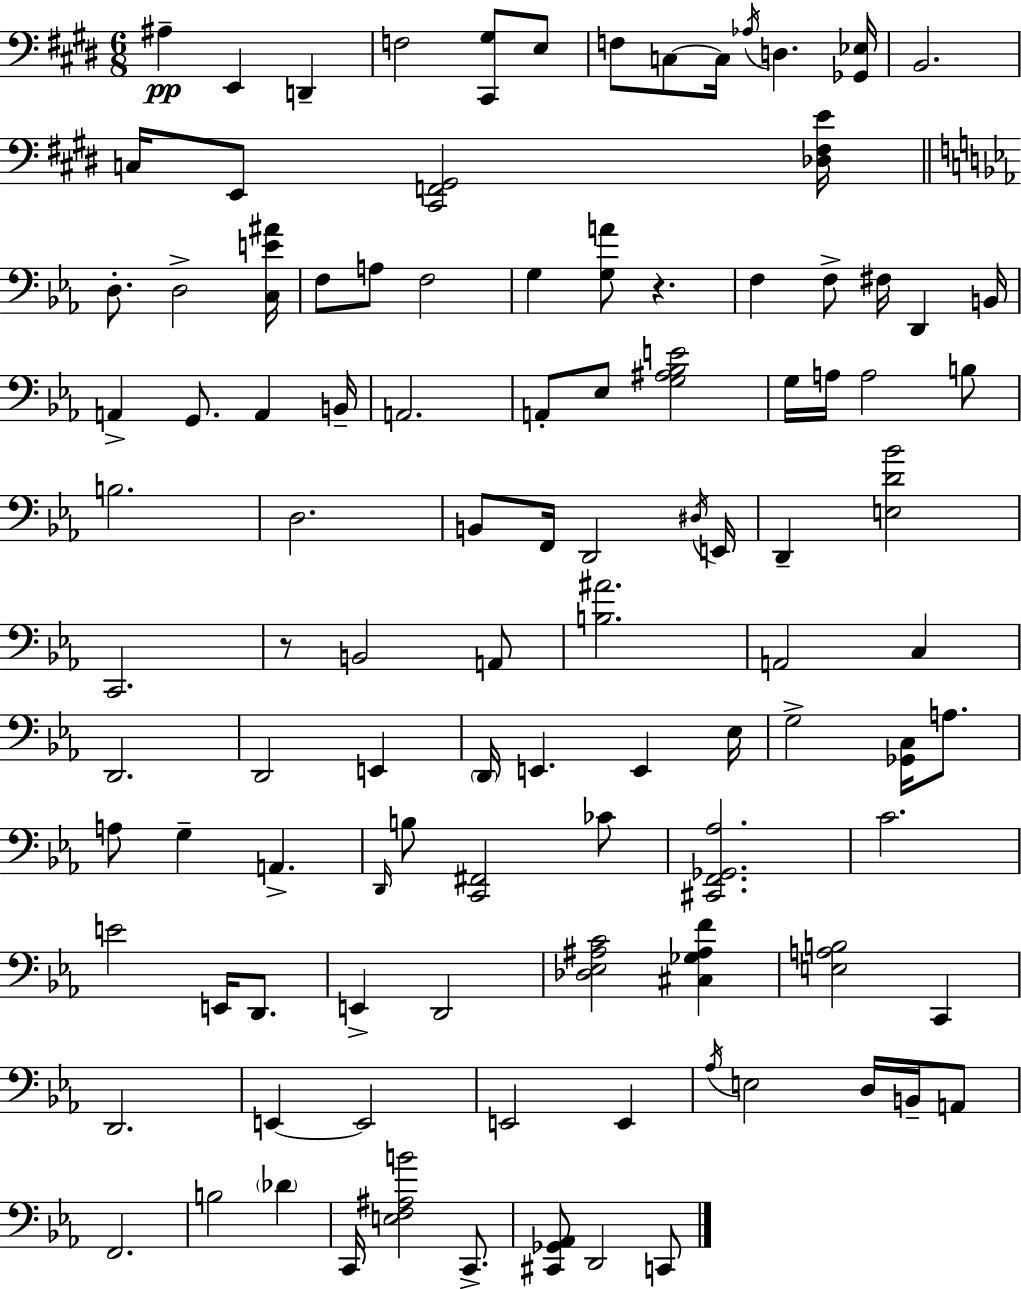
X:1
T:
M:6/8
L:1/8
K:E clef=bass
!pp!!tenuto!^A,2 E,,2 !tenuto!=D,,2 | =F,4 [C,,G,] E, | =F, =C,- =C,/2 {/_A,/2} =D,3 [_G,,_E,]/2 | B,,6 |
=C,/2 E,, [^C,,=F,,G,,]4 [_D,^F,E]/2 ||
K:Eb clef=bass
.D,3/2 !accent!D,4 [C,=E^A]/2 | F, =A, F,4 | G,2 [G,=A] z3 | F,2 !accent!F, ^F,/2 D,,2 =B,,/2 |
!accent!=A,,2 G,,3/2 =A,,2 !tenuto!=B,,/2 | =A,,6 | .=A,, E, [G,^A,B,=E]4 | G,/2 =A,/2 =A,4 =B, |
=B,6 | D,6 | =B,, F,,/2 D,,4 {/^D,/2} =E,,/2 | !tenuto!D,,2 [=E,DB]4 |
C,,6 | z =B,,4 =A,, | [=B,^A]6 | =A,,4 C,2 |
D,,6 | D,,4 =E,,2 | D,,/2 =E,,3 =E,,2 _E,/2 | !accent!G,4 [_G,,C,]/2 =A,3/2 |
=A, !tenuto!G,2 !accent!=A,,3 | {D,,/2} =B, [C,,^F,,]4 _C | [^C,,F,,_G,,A,]6 | C6 |
=E4 =E,,/2 D,,3/2 | !accent!=E,,2 D,,4 | [_D,E,^A,C]4 [^C,_G,^A,F]2 | [=E,=A,=B,]4 C,,2 |
D,,6 | =E,,2- =E,,4 | =E,,4 =E,,2 | {/A,/2} =E,4 D,/2 !tenuto!=B,,/2 =A,, |
F,,6 | =B,4 _D2 | C,,/2 [=E,F,^A,=B]4 !accent!C,,3/2 | [^C,,_G,,A,,] D,,4 =C,, |]